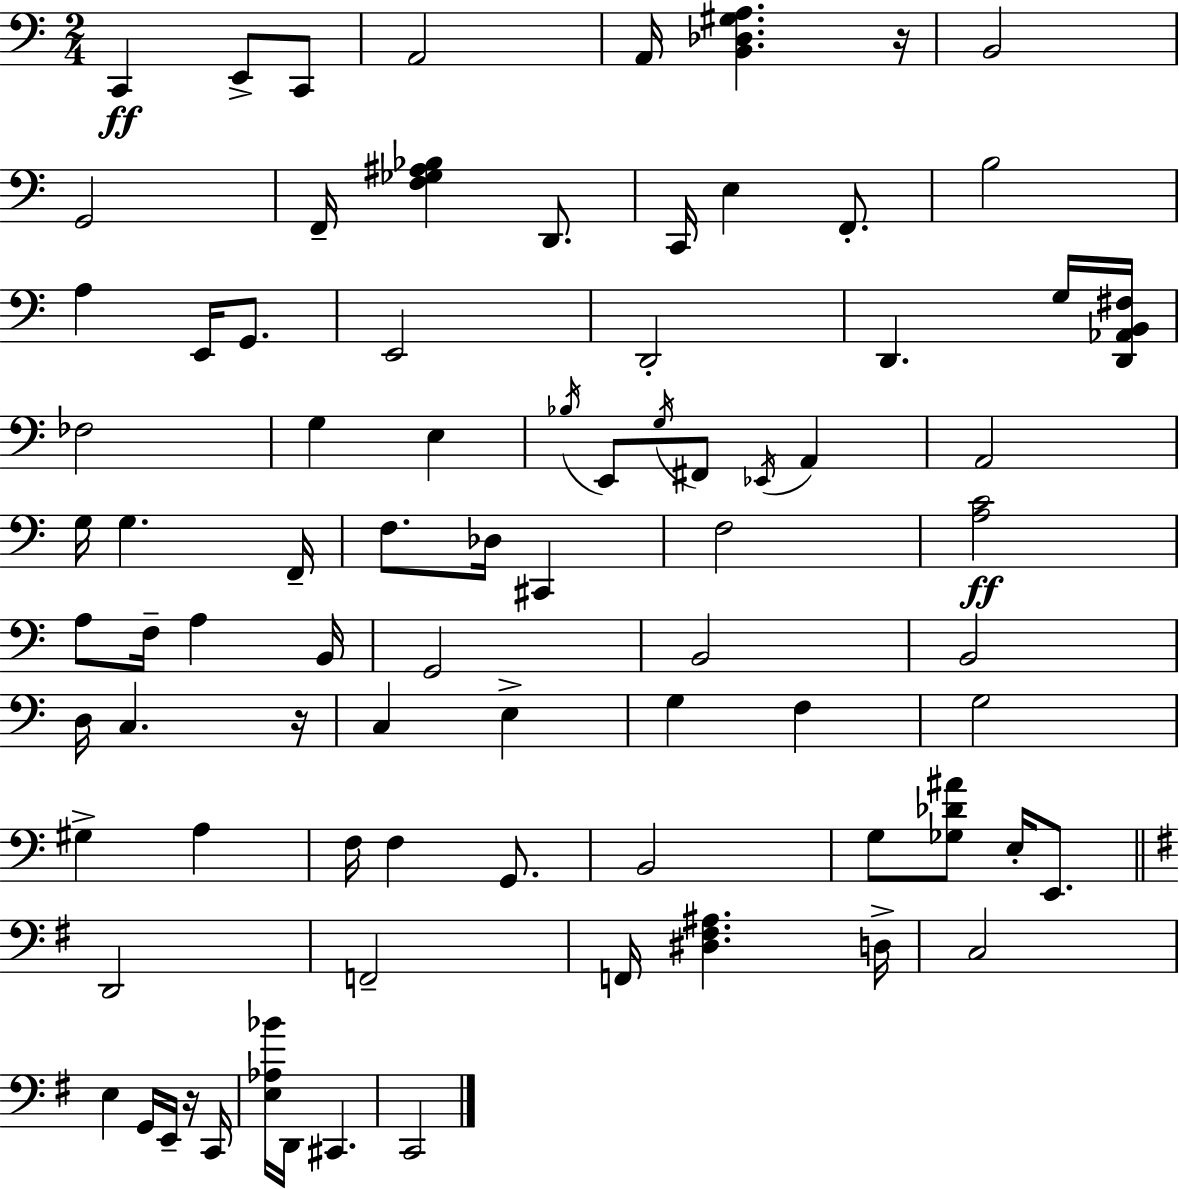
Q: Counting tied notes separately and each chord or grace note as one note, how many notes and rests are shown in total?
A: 82